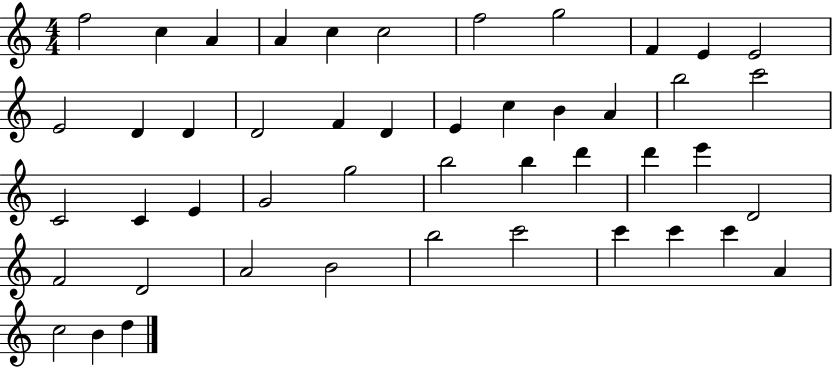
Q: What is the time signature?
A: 4/4